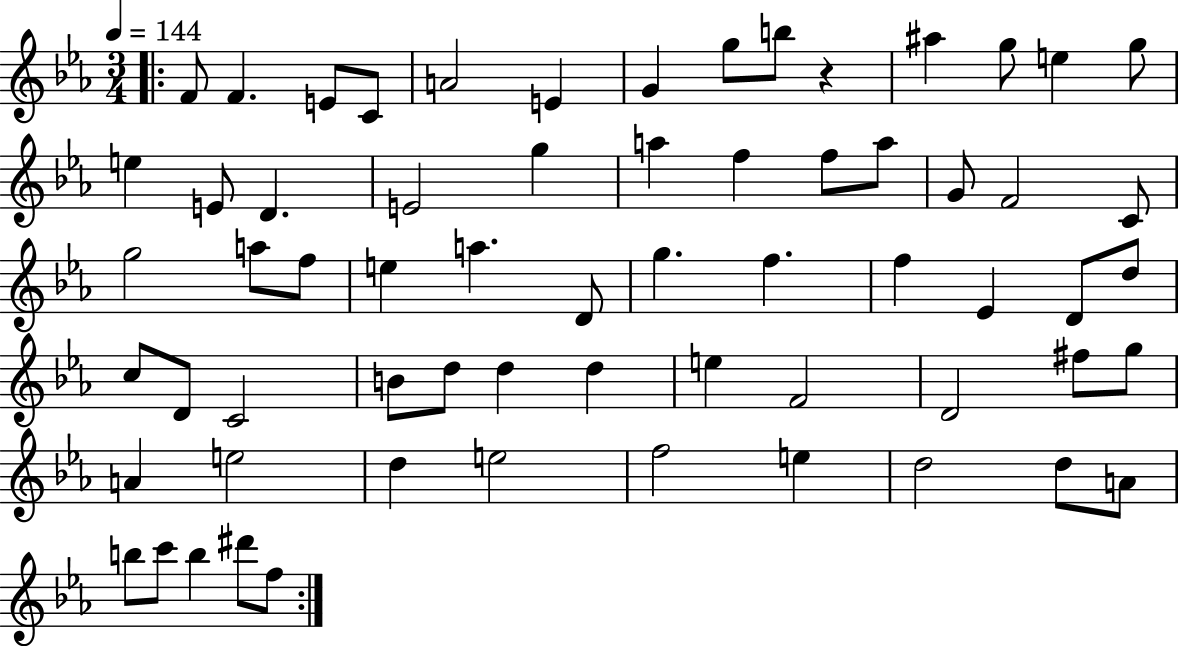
F4/e F4/q. E4/e C4/e A4/h E4/q G4/q G5/e B5/e R/q A#5/q G5/e E5/q G5/e E5/q E4/e D4/q. E4/h G5/q A5/q F5/q F5/e A5/e G4/e F4/h C4/e G5/h A5/e F5/e E5/q A5/q. D4/e G5/q. F5/q. F5/q Eb4/q D4/e D5/e C5/e D4/e C4/h B4/e D5/e D5/q D5/q E5/q F4/h D4/h F#5/e G5/e A4/q E5/h D5/q E5/h F5/h E5/q D5/h D5/e A4/e B5/e C6/e B5/q D#6/e F5/e